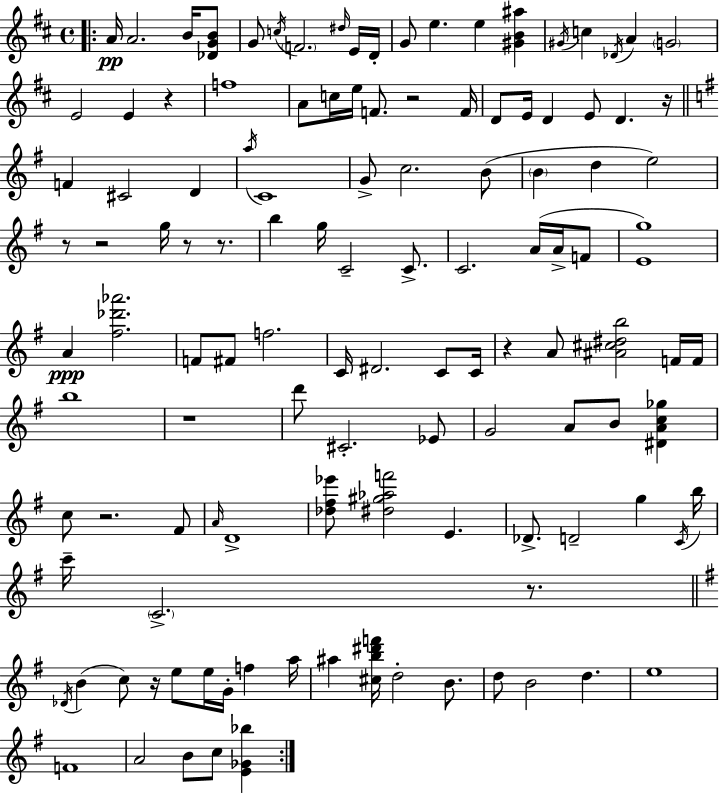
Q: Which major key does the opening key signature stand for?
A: D major